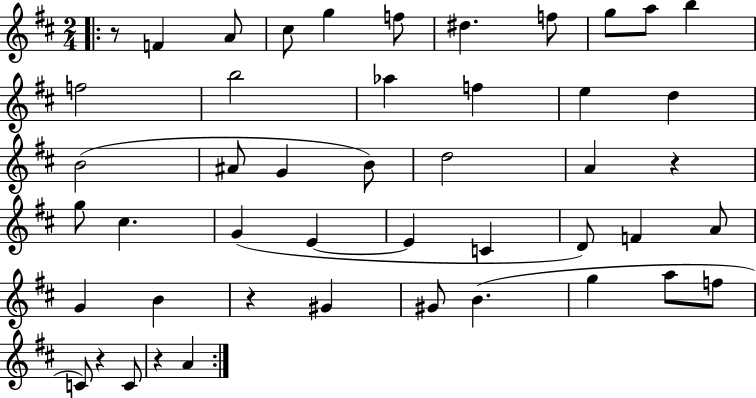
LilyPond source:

{
  \clef treble
  \numericTimeSignature
  \time 2/4
  \key d \major
  \repeat volta 2 { \bar ".|:" r8 f'4 a'8 | cis''8 g''4 f''8 | dis''4. f''8 | g''8 a''8 b''4 | \break f''2 | b''2 | aes''4 f''4 | e''4 d''4 | \break b'2( | ais'8 g'4 b'8) | d''2 | a'4 r4 | \break g''8 cis''4. | g'4( e'4~ | e'4 c'4 | d'8) f'4 a'8 | \break g'4 b'4 | r4 gis'4 | gis'8 b'4.( | g''4 a''8 f''8 | \break c'8) r4 c'8 | r4 a'4 | }
}